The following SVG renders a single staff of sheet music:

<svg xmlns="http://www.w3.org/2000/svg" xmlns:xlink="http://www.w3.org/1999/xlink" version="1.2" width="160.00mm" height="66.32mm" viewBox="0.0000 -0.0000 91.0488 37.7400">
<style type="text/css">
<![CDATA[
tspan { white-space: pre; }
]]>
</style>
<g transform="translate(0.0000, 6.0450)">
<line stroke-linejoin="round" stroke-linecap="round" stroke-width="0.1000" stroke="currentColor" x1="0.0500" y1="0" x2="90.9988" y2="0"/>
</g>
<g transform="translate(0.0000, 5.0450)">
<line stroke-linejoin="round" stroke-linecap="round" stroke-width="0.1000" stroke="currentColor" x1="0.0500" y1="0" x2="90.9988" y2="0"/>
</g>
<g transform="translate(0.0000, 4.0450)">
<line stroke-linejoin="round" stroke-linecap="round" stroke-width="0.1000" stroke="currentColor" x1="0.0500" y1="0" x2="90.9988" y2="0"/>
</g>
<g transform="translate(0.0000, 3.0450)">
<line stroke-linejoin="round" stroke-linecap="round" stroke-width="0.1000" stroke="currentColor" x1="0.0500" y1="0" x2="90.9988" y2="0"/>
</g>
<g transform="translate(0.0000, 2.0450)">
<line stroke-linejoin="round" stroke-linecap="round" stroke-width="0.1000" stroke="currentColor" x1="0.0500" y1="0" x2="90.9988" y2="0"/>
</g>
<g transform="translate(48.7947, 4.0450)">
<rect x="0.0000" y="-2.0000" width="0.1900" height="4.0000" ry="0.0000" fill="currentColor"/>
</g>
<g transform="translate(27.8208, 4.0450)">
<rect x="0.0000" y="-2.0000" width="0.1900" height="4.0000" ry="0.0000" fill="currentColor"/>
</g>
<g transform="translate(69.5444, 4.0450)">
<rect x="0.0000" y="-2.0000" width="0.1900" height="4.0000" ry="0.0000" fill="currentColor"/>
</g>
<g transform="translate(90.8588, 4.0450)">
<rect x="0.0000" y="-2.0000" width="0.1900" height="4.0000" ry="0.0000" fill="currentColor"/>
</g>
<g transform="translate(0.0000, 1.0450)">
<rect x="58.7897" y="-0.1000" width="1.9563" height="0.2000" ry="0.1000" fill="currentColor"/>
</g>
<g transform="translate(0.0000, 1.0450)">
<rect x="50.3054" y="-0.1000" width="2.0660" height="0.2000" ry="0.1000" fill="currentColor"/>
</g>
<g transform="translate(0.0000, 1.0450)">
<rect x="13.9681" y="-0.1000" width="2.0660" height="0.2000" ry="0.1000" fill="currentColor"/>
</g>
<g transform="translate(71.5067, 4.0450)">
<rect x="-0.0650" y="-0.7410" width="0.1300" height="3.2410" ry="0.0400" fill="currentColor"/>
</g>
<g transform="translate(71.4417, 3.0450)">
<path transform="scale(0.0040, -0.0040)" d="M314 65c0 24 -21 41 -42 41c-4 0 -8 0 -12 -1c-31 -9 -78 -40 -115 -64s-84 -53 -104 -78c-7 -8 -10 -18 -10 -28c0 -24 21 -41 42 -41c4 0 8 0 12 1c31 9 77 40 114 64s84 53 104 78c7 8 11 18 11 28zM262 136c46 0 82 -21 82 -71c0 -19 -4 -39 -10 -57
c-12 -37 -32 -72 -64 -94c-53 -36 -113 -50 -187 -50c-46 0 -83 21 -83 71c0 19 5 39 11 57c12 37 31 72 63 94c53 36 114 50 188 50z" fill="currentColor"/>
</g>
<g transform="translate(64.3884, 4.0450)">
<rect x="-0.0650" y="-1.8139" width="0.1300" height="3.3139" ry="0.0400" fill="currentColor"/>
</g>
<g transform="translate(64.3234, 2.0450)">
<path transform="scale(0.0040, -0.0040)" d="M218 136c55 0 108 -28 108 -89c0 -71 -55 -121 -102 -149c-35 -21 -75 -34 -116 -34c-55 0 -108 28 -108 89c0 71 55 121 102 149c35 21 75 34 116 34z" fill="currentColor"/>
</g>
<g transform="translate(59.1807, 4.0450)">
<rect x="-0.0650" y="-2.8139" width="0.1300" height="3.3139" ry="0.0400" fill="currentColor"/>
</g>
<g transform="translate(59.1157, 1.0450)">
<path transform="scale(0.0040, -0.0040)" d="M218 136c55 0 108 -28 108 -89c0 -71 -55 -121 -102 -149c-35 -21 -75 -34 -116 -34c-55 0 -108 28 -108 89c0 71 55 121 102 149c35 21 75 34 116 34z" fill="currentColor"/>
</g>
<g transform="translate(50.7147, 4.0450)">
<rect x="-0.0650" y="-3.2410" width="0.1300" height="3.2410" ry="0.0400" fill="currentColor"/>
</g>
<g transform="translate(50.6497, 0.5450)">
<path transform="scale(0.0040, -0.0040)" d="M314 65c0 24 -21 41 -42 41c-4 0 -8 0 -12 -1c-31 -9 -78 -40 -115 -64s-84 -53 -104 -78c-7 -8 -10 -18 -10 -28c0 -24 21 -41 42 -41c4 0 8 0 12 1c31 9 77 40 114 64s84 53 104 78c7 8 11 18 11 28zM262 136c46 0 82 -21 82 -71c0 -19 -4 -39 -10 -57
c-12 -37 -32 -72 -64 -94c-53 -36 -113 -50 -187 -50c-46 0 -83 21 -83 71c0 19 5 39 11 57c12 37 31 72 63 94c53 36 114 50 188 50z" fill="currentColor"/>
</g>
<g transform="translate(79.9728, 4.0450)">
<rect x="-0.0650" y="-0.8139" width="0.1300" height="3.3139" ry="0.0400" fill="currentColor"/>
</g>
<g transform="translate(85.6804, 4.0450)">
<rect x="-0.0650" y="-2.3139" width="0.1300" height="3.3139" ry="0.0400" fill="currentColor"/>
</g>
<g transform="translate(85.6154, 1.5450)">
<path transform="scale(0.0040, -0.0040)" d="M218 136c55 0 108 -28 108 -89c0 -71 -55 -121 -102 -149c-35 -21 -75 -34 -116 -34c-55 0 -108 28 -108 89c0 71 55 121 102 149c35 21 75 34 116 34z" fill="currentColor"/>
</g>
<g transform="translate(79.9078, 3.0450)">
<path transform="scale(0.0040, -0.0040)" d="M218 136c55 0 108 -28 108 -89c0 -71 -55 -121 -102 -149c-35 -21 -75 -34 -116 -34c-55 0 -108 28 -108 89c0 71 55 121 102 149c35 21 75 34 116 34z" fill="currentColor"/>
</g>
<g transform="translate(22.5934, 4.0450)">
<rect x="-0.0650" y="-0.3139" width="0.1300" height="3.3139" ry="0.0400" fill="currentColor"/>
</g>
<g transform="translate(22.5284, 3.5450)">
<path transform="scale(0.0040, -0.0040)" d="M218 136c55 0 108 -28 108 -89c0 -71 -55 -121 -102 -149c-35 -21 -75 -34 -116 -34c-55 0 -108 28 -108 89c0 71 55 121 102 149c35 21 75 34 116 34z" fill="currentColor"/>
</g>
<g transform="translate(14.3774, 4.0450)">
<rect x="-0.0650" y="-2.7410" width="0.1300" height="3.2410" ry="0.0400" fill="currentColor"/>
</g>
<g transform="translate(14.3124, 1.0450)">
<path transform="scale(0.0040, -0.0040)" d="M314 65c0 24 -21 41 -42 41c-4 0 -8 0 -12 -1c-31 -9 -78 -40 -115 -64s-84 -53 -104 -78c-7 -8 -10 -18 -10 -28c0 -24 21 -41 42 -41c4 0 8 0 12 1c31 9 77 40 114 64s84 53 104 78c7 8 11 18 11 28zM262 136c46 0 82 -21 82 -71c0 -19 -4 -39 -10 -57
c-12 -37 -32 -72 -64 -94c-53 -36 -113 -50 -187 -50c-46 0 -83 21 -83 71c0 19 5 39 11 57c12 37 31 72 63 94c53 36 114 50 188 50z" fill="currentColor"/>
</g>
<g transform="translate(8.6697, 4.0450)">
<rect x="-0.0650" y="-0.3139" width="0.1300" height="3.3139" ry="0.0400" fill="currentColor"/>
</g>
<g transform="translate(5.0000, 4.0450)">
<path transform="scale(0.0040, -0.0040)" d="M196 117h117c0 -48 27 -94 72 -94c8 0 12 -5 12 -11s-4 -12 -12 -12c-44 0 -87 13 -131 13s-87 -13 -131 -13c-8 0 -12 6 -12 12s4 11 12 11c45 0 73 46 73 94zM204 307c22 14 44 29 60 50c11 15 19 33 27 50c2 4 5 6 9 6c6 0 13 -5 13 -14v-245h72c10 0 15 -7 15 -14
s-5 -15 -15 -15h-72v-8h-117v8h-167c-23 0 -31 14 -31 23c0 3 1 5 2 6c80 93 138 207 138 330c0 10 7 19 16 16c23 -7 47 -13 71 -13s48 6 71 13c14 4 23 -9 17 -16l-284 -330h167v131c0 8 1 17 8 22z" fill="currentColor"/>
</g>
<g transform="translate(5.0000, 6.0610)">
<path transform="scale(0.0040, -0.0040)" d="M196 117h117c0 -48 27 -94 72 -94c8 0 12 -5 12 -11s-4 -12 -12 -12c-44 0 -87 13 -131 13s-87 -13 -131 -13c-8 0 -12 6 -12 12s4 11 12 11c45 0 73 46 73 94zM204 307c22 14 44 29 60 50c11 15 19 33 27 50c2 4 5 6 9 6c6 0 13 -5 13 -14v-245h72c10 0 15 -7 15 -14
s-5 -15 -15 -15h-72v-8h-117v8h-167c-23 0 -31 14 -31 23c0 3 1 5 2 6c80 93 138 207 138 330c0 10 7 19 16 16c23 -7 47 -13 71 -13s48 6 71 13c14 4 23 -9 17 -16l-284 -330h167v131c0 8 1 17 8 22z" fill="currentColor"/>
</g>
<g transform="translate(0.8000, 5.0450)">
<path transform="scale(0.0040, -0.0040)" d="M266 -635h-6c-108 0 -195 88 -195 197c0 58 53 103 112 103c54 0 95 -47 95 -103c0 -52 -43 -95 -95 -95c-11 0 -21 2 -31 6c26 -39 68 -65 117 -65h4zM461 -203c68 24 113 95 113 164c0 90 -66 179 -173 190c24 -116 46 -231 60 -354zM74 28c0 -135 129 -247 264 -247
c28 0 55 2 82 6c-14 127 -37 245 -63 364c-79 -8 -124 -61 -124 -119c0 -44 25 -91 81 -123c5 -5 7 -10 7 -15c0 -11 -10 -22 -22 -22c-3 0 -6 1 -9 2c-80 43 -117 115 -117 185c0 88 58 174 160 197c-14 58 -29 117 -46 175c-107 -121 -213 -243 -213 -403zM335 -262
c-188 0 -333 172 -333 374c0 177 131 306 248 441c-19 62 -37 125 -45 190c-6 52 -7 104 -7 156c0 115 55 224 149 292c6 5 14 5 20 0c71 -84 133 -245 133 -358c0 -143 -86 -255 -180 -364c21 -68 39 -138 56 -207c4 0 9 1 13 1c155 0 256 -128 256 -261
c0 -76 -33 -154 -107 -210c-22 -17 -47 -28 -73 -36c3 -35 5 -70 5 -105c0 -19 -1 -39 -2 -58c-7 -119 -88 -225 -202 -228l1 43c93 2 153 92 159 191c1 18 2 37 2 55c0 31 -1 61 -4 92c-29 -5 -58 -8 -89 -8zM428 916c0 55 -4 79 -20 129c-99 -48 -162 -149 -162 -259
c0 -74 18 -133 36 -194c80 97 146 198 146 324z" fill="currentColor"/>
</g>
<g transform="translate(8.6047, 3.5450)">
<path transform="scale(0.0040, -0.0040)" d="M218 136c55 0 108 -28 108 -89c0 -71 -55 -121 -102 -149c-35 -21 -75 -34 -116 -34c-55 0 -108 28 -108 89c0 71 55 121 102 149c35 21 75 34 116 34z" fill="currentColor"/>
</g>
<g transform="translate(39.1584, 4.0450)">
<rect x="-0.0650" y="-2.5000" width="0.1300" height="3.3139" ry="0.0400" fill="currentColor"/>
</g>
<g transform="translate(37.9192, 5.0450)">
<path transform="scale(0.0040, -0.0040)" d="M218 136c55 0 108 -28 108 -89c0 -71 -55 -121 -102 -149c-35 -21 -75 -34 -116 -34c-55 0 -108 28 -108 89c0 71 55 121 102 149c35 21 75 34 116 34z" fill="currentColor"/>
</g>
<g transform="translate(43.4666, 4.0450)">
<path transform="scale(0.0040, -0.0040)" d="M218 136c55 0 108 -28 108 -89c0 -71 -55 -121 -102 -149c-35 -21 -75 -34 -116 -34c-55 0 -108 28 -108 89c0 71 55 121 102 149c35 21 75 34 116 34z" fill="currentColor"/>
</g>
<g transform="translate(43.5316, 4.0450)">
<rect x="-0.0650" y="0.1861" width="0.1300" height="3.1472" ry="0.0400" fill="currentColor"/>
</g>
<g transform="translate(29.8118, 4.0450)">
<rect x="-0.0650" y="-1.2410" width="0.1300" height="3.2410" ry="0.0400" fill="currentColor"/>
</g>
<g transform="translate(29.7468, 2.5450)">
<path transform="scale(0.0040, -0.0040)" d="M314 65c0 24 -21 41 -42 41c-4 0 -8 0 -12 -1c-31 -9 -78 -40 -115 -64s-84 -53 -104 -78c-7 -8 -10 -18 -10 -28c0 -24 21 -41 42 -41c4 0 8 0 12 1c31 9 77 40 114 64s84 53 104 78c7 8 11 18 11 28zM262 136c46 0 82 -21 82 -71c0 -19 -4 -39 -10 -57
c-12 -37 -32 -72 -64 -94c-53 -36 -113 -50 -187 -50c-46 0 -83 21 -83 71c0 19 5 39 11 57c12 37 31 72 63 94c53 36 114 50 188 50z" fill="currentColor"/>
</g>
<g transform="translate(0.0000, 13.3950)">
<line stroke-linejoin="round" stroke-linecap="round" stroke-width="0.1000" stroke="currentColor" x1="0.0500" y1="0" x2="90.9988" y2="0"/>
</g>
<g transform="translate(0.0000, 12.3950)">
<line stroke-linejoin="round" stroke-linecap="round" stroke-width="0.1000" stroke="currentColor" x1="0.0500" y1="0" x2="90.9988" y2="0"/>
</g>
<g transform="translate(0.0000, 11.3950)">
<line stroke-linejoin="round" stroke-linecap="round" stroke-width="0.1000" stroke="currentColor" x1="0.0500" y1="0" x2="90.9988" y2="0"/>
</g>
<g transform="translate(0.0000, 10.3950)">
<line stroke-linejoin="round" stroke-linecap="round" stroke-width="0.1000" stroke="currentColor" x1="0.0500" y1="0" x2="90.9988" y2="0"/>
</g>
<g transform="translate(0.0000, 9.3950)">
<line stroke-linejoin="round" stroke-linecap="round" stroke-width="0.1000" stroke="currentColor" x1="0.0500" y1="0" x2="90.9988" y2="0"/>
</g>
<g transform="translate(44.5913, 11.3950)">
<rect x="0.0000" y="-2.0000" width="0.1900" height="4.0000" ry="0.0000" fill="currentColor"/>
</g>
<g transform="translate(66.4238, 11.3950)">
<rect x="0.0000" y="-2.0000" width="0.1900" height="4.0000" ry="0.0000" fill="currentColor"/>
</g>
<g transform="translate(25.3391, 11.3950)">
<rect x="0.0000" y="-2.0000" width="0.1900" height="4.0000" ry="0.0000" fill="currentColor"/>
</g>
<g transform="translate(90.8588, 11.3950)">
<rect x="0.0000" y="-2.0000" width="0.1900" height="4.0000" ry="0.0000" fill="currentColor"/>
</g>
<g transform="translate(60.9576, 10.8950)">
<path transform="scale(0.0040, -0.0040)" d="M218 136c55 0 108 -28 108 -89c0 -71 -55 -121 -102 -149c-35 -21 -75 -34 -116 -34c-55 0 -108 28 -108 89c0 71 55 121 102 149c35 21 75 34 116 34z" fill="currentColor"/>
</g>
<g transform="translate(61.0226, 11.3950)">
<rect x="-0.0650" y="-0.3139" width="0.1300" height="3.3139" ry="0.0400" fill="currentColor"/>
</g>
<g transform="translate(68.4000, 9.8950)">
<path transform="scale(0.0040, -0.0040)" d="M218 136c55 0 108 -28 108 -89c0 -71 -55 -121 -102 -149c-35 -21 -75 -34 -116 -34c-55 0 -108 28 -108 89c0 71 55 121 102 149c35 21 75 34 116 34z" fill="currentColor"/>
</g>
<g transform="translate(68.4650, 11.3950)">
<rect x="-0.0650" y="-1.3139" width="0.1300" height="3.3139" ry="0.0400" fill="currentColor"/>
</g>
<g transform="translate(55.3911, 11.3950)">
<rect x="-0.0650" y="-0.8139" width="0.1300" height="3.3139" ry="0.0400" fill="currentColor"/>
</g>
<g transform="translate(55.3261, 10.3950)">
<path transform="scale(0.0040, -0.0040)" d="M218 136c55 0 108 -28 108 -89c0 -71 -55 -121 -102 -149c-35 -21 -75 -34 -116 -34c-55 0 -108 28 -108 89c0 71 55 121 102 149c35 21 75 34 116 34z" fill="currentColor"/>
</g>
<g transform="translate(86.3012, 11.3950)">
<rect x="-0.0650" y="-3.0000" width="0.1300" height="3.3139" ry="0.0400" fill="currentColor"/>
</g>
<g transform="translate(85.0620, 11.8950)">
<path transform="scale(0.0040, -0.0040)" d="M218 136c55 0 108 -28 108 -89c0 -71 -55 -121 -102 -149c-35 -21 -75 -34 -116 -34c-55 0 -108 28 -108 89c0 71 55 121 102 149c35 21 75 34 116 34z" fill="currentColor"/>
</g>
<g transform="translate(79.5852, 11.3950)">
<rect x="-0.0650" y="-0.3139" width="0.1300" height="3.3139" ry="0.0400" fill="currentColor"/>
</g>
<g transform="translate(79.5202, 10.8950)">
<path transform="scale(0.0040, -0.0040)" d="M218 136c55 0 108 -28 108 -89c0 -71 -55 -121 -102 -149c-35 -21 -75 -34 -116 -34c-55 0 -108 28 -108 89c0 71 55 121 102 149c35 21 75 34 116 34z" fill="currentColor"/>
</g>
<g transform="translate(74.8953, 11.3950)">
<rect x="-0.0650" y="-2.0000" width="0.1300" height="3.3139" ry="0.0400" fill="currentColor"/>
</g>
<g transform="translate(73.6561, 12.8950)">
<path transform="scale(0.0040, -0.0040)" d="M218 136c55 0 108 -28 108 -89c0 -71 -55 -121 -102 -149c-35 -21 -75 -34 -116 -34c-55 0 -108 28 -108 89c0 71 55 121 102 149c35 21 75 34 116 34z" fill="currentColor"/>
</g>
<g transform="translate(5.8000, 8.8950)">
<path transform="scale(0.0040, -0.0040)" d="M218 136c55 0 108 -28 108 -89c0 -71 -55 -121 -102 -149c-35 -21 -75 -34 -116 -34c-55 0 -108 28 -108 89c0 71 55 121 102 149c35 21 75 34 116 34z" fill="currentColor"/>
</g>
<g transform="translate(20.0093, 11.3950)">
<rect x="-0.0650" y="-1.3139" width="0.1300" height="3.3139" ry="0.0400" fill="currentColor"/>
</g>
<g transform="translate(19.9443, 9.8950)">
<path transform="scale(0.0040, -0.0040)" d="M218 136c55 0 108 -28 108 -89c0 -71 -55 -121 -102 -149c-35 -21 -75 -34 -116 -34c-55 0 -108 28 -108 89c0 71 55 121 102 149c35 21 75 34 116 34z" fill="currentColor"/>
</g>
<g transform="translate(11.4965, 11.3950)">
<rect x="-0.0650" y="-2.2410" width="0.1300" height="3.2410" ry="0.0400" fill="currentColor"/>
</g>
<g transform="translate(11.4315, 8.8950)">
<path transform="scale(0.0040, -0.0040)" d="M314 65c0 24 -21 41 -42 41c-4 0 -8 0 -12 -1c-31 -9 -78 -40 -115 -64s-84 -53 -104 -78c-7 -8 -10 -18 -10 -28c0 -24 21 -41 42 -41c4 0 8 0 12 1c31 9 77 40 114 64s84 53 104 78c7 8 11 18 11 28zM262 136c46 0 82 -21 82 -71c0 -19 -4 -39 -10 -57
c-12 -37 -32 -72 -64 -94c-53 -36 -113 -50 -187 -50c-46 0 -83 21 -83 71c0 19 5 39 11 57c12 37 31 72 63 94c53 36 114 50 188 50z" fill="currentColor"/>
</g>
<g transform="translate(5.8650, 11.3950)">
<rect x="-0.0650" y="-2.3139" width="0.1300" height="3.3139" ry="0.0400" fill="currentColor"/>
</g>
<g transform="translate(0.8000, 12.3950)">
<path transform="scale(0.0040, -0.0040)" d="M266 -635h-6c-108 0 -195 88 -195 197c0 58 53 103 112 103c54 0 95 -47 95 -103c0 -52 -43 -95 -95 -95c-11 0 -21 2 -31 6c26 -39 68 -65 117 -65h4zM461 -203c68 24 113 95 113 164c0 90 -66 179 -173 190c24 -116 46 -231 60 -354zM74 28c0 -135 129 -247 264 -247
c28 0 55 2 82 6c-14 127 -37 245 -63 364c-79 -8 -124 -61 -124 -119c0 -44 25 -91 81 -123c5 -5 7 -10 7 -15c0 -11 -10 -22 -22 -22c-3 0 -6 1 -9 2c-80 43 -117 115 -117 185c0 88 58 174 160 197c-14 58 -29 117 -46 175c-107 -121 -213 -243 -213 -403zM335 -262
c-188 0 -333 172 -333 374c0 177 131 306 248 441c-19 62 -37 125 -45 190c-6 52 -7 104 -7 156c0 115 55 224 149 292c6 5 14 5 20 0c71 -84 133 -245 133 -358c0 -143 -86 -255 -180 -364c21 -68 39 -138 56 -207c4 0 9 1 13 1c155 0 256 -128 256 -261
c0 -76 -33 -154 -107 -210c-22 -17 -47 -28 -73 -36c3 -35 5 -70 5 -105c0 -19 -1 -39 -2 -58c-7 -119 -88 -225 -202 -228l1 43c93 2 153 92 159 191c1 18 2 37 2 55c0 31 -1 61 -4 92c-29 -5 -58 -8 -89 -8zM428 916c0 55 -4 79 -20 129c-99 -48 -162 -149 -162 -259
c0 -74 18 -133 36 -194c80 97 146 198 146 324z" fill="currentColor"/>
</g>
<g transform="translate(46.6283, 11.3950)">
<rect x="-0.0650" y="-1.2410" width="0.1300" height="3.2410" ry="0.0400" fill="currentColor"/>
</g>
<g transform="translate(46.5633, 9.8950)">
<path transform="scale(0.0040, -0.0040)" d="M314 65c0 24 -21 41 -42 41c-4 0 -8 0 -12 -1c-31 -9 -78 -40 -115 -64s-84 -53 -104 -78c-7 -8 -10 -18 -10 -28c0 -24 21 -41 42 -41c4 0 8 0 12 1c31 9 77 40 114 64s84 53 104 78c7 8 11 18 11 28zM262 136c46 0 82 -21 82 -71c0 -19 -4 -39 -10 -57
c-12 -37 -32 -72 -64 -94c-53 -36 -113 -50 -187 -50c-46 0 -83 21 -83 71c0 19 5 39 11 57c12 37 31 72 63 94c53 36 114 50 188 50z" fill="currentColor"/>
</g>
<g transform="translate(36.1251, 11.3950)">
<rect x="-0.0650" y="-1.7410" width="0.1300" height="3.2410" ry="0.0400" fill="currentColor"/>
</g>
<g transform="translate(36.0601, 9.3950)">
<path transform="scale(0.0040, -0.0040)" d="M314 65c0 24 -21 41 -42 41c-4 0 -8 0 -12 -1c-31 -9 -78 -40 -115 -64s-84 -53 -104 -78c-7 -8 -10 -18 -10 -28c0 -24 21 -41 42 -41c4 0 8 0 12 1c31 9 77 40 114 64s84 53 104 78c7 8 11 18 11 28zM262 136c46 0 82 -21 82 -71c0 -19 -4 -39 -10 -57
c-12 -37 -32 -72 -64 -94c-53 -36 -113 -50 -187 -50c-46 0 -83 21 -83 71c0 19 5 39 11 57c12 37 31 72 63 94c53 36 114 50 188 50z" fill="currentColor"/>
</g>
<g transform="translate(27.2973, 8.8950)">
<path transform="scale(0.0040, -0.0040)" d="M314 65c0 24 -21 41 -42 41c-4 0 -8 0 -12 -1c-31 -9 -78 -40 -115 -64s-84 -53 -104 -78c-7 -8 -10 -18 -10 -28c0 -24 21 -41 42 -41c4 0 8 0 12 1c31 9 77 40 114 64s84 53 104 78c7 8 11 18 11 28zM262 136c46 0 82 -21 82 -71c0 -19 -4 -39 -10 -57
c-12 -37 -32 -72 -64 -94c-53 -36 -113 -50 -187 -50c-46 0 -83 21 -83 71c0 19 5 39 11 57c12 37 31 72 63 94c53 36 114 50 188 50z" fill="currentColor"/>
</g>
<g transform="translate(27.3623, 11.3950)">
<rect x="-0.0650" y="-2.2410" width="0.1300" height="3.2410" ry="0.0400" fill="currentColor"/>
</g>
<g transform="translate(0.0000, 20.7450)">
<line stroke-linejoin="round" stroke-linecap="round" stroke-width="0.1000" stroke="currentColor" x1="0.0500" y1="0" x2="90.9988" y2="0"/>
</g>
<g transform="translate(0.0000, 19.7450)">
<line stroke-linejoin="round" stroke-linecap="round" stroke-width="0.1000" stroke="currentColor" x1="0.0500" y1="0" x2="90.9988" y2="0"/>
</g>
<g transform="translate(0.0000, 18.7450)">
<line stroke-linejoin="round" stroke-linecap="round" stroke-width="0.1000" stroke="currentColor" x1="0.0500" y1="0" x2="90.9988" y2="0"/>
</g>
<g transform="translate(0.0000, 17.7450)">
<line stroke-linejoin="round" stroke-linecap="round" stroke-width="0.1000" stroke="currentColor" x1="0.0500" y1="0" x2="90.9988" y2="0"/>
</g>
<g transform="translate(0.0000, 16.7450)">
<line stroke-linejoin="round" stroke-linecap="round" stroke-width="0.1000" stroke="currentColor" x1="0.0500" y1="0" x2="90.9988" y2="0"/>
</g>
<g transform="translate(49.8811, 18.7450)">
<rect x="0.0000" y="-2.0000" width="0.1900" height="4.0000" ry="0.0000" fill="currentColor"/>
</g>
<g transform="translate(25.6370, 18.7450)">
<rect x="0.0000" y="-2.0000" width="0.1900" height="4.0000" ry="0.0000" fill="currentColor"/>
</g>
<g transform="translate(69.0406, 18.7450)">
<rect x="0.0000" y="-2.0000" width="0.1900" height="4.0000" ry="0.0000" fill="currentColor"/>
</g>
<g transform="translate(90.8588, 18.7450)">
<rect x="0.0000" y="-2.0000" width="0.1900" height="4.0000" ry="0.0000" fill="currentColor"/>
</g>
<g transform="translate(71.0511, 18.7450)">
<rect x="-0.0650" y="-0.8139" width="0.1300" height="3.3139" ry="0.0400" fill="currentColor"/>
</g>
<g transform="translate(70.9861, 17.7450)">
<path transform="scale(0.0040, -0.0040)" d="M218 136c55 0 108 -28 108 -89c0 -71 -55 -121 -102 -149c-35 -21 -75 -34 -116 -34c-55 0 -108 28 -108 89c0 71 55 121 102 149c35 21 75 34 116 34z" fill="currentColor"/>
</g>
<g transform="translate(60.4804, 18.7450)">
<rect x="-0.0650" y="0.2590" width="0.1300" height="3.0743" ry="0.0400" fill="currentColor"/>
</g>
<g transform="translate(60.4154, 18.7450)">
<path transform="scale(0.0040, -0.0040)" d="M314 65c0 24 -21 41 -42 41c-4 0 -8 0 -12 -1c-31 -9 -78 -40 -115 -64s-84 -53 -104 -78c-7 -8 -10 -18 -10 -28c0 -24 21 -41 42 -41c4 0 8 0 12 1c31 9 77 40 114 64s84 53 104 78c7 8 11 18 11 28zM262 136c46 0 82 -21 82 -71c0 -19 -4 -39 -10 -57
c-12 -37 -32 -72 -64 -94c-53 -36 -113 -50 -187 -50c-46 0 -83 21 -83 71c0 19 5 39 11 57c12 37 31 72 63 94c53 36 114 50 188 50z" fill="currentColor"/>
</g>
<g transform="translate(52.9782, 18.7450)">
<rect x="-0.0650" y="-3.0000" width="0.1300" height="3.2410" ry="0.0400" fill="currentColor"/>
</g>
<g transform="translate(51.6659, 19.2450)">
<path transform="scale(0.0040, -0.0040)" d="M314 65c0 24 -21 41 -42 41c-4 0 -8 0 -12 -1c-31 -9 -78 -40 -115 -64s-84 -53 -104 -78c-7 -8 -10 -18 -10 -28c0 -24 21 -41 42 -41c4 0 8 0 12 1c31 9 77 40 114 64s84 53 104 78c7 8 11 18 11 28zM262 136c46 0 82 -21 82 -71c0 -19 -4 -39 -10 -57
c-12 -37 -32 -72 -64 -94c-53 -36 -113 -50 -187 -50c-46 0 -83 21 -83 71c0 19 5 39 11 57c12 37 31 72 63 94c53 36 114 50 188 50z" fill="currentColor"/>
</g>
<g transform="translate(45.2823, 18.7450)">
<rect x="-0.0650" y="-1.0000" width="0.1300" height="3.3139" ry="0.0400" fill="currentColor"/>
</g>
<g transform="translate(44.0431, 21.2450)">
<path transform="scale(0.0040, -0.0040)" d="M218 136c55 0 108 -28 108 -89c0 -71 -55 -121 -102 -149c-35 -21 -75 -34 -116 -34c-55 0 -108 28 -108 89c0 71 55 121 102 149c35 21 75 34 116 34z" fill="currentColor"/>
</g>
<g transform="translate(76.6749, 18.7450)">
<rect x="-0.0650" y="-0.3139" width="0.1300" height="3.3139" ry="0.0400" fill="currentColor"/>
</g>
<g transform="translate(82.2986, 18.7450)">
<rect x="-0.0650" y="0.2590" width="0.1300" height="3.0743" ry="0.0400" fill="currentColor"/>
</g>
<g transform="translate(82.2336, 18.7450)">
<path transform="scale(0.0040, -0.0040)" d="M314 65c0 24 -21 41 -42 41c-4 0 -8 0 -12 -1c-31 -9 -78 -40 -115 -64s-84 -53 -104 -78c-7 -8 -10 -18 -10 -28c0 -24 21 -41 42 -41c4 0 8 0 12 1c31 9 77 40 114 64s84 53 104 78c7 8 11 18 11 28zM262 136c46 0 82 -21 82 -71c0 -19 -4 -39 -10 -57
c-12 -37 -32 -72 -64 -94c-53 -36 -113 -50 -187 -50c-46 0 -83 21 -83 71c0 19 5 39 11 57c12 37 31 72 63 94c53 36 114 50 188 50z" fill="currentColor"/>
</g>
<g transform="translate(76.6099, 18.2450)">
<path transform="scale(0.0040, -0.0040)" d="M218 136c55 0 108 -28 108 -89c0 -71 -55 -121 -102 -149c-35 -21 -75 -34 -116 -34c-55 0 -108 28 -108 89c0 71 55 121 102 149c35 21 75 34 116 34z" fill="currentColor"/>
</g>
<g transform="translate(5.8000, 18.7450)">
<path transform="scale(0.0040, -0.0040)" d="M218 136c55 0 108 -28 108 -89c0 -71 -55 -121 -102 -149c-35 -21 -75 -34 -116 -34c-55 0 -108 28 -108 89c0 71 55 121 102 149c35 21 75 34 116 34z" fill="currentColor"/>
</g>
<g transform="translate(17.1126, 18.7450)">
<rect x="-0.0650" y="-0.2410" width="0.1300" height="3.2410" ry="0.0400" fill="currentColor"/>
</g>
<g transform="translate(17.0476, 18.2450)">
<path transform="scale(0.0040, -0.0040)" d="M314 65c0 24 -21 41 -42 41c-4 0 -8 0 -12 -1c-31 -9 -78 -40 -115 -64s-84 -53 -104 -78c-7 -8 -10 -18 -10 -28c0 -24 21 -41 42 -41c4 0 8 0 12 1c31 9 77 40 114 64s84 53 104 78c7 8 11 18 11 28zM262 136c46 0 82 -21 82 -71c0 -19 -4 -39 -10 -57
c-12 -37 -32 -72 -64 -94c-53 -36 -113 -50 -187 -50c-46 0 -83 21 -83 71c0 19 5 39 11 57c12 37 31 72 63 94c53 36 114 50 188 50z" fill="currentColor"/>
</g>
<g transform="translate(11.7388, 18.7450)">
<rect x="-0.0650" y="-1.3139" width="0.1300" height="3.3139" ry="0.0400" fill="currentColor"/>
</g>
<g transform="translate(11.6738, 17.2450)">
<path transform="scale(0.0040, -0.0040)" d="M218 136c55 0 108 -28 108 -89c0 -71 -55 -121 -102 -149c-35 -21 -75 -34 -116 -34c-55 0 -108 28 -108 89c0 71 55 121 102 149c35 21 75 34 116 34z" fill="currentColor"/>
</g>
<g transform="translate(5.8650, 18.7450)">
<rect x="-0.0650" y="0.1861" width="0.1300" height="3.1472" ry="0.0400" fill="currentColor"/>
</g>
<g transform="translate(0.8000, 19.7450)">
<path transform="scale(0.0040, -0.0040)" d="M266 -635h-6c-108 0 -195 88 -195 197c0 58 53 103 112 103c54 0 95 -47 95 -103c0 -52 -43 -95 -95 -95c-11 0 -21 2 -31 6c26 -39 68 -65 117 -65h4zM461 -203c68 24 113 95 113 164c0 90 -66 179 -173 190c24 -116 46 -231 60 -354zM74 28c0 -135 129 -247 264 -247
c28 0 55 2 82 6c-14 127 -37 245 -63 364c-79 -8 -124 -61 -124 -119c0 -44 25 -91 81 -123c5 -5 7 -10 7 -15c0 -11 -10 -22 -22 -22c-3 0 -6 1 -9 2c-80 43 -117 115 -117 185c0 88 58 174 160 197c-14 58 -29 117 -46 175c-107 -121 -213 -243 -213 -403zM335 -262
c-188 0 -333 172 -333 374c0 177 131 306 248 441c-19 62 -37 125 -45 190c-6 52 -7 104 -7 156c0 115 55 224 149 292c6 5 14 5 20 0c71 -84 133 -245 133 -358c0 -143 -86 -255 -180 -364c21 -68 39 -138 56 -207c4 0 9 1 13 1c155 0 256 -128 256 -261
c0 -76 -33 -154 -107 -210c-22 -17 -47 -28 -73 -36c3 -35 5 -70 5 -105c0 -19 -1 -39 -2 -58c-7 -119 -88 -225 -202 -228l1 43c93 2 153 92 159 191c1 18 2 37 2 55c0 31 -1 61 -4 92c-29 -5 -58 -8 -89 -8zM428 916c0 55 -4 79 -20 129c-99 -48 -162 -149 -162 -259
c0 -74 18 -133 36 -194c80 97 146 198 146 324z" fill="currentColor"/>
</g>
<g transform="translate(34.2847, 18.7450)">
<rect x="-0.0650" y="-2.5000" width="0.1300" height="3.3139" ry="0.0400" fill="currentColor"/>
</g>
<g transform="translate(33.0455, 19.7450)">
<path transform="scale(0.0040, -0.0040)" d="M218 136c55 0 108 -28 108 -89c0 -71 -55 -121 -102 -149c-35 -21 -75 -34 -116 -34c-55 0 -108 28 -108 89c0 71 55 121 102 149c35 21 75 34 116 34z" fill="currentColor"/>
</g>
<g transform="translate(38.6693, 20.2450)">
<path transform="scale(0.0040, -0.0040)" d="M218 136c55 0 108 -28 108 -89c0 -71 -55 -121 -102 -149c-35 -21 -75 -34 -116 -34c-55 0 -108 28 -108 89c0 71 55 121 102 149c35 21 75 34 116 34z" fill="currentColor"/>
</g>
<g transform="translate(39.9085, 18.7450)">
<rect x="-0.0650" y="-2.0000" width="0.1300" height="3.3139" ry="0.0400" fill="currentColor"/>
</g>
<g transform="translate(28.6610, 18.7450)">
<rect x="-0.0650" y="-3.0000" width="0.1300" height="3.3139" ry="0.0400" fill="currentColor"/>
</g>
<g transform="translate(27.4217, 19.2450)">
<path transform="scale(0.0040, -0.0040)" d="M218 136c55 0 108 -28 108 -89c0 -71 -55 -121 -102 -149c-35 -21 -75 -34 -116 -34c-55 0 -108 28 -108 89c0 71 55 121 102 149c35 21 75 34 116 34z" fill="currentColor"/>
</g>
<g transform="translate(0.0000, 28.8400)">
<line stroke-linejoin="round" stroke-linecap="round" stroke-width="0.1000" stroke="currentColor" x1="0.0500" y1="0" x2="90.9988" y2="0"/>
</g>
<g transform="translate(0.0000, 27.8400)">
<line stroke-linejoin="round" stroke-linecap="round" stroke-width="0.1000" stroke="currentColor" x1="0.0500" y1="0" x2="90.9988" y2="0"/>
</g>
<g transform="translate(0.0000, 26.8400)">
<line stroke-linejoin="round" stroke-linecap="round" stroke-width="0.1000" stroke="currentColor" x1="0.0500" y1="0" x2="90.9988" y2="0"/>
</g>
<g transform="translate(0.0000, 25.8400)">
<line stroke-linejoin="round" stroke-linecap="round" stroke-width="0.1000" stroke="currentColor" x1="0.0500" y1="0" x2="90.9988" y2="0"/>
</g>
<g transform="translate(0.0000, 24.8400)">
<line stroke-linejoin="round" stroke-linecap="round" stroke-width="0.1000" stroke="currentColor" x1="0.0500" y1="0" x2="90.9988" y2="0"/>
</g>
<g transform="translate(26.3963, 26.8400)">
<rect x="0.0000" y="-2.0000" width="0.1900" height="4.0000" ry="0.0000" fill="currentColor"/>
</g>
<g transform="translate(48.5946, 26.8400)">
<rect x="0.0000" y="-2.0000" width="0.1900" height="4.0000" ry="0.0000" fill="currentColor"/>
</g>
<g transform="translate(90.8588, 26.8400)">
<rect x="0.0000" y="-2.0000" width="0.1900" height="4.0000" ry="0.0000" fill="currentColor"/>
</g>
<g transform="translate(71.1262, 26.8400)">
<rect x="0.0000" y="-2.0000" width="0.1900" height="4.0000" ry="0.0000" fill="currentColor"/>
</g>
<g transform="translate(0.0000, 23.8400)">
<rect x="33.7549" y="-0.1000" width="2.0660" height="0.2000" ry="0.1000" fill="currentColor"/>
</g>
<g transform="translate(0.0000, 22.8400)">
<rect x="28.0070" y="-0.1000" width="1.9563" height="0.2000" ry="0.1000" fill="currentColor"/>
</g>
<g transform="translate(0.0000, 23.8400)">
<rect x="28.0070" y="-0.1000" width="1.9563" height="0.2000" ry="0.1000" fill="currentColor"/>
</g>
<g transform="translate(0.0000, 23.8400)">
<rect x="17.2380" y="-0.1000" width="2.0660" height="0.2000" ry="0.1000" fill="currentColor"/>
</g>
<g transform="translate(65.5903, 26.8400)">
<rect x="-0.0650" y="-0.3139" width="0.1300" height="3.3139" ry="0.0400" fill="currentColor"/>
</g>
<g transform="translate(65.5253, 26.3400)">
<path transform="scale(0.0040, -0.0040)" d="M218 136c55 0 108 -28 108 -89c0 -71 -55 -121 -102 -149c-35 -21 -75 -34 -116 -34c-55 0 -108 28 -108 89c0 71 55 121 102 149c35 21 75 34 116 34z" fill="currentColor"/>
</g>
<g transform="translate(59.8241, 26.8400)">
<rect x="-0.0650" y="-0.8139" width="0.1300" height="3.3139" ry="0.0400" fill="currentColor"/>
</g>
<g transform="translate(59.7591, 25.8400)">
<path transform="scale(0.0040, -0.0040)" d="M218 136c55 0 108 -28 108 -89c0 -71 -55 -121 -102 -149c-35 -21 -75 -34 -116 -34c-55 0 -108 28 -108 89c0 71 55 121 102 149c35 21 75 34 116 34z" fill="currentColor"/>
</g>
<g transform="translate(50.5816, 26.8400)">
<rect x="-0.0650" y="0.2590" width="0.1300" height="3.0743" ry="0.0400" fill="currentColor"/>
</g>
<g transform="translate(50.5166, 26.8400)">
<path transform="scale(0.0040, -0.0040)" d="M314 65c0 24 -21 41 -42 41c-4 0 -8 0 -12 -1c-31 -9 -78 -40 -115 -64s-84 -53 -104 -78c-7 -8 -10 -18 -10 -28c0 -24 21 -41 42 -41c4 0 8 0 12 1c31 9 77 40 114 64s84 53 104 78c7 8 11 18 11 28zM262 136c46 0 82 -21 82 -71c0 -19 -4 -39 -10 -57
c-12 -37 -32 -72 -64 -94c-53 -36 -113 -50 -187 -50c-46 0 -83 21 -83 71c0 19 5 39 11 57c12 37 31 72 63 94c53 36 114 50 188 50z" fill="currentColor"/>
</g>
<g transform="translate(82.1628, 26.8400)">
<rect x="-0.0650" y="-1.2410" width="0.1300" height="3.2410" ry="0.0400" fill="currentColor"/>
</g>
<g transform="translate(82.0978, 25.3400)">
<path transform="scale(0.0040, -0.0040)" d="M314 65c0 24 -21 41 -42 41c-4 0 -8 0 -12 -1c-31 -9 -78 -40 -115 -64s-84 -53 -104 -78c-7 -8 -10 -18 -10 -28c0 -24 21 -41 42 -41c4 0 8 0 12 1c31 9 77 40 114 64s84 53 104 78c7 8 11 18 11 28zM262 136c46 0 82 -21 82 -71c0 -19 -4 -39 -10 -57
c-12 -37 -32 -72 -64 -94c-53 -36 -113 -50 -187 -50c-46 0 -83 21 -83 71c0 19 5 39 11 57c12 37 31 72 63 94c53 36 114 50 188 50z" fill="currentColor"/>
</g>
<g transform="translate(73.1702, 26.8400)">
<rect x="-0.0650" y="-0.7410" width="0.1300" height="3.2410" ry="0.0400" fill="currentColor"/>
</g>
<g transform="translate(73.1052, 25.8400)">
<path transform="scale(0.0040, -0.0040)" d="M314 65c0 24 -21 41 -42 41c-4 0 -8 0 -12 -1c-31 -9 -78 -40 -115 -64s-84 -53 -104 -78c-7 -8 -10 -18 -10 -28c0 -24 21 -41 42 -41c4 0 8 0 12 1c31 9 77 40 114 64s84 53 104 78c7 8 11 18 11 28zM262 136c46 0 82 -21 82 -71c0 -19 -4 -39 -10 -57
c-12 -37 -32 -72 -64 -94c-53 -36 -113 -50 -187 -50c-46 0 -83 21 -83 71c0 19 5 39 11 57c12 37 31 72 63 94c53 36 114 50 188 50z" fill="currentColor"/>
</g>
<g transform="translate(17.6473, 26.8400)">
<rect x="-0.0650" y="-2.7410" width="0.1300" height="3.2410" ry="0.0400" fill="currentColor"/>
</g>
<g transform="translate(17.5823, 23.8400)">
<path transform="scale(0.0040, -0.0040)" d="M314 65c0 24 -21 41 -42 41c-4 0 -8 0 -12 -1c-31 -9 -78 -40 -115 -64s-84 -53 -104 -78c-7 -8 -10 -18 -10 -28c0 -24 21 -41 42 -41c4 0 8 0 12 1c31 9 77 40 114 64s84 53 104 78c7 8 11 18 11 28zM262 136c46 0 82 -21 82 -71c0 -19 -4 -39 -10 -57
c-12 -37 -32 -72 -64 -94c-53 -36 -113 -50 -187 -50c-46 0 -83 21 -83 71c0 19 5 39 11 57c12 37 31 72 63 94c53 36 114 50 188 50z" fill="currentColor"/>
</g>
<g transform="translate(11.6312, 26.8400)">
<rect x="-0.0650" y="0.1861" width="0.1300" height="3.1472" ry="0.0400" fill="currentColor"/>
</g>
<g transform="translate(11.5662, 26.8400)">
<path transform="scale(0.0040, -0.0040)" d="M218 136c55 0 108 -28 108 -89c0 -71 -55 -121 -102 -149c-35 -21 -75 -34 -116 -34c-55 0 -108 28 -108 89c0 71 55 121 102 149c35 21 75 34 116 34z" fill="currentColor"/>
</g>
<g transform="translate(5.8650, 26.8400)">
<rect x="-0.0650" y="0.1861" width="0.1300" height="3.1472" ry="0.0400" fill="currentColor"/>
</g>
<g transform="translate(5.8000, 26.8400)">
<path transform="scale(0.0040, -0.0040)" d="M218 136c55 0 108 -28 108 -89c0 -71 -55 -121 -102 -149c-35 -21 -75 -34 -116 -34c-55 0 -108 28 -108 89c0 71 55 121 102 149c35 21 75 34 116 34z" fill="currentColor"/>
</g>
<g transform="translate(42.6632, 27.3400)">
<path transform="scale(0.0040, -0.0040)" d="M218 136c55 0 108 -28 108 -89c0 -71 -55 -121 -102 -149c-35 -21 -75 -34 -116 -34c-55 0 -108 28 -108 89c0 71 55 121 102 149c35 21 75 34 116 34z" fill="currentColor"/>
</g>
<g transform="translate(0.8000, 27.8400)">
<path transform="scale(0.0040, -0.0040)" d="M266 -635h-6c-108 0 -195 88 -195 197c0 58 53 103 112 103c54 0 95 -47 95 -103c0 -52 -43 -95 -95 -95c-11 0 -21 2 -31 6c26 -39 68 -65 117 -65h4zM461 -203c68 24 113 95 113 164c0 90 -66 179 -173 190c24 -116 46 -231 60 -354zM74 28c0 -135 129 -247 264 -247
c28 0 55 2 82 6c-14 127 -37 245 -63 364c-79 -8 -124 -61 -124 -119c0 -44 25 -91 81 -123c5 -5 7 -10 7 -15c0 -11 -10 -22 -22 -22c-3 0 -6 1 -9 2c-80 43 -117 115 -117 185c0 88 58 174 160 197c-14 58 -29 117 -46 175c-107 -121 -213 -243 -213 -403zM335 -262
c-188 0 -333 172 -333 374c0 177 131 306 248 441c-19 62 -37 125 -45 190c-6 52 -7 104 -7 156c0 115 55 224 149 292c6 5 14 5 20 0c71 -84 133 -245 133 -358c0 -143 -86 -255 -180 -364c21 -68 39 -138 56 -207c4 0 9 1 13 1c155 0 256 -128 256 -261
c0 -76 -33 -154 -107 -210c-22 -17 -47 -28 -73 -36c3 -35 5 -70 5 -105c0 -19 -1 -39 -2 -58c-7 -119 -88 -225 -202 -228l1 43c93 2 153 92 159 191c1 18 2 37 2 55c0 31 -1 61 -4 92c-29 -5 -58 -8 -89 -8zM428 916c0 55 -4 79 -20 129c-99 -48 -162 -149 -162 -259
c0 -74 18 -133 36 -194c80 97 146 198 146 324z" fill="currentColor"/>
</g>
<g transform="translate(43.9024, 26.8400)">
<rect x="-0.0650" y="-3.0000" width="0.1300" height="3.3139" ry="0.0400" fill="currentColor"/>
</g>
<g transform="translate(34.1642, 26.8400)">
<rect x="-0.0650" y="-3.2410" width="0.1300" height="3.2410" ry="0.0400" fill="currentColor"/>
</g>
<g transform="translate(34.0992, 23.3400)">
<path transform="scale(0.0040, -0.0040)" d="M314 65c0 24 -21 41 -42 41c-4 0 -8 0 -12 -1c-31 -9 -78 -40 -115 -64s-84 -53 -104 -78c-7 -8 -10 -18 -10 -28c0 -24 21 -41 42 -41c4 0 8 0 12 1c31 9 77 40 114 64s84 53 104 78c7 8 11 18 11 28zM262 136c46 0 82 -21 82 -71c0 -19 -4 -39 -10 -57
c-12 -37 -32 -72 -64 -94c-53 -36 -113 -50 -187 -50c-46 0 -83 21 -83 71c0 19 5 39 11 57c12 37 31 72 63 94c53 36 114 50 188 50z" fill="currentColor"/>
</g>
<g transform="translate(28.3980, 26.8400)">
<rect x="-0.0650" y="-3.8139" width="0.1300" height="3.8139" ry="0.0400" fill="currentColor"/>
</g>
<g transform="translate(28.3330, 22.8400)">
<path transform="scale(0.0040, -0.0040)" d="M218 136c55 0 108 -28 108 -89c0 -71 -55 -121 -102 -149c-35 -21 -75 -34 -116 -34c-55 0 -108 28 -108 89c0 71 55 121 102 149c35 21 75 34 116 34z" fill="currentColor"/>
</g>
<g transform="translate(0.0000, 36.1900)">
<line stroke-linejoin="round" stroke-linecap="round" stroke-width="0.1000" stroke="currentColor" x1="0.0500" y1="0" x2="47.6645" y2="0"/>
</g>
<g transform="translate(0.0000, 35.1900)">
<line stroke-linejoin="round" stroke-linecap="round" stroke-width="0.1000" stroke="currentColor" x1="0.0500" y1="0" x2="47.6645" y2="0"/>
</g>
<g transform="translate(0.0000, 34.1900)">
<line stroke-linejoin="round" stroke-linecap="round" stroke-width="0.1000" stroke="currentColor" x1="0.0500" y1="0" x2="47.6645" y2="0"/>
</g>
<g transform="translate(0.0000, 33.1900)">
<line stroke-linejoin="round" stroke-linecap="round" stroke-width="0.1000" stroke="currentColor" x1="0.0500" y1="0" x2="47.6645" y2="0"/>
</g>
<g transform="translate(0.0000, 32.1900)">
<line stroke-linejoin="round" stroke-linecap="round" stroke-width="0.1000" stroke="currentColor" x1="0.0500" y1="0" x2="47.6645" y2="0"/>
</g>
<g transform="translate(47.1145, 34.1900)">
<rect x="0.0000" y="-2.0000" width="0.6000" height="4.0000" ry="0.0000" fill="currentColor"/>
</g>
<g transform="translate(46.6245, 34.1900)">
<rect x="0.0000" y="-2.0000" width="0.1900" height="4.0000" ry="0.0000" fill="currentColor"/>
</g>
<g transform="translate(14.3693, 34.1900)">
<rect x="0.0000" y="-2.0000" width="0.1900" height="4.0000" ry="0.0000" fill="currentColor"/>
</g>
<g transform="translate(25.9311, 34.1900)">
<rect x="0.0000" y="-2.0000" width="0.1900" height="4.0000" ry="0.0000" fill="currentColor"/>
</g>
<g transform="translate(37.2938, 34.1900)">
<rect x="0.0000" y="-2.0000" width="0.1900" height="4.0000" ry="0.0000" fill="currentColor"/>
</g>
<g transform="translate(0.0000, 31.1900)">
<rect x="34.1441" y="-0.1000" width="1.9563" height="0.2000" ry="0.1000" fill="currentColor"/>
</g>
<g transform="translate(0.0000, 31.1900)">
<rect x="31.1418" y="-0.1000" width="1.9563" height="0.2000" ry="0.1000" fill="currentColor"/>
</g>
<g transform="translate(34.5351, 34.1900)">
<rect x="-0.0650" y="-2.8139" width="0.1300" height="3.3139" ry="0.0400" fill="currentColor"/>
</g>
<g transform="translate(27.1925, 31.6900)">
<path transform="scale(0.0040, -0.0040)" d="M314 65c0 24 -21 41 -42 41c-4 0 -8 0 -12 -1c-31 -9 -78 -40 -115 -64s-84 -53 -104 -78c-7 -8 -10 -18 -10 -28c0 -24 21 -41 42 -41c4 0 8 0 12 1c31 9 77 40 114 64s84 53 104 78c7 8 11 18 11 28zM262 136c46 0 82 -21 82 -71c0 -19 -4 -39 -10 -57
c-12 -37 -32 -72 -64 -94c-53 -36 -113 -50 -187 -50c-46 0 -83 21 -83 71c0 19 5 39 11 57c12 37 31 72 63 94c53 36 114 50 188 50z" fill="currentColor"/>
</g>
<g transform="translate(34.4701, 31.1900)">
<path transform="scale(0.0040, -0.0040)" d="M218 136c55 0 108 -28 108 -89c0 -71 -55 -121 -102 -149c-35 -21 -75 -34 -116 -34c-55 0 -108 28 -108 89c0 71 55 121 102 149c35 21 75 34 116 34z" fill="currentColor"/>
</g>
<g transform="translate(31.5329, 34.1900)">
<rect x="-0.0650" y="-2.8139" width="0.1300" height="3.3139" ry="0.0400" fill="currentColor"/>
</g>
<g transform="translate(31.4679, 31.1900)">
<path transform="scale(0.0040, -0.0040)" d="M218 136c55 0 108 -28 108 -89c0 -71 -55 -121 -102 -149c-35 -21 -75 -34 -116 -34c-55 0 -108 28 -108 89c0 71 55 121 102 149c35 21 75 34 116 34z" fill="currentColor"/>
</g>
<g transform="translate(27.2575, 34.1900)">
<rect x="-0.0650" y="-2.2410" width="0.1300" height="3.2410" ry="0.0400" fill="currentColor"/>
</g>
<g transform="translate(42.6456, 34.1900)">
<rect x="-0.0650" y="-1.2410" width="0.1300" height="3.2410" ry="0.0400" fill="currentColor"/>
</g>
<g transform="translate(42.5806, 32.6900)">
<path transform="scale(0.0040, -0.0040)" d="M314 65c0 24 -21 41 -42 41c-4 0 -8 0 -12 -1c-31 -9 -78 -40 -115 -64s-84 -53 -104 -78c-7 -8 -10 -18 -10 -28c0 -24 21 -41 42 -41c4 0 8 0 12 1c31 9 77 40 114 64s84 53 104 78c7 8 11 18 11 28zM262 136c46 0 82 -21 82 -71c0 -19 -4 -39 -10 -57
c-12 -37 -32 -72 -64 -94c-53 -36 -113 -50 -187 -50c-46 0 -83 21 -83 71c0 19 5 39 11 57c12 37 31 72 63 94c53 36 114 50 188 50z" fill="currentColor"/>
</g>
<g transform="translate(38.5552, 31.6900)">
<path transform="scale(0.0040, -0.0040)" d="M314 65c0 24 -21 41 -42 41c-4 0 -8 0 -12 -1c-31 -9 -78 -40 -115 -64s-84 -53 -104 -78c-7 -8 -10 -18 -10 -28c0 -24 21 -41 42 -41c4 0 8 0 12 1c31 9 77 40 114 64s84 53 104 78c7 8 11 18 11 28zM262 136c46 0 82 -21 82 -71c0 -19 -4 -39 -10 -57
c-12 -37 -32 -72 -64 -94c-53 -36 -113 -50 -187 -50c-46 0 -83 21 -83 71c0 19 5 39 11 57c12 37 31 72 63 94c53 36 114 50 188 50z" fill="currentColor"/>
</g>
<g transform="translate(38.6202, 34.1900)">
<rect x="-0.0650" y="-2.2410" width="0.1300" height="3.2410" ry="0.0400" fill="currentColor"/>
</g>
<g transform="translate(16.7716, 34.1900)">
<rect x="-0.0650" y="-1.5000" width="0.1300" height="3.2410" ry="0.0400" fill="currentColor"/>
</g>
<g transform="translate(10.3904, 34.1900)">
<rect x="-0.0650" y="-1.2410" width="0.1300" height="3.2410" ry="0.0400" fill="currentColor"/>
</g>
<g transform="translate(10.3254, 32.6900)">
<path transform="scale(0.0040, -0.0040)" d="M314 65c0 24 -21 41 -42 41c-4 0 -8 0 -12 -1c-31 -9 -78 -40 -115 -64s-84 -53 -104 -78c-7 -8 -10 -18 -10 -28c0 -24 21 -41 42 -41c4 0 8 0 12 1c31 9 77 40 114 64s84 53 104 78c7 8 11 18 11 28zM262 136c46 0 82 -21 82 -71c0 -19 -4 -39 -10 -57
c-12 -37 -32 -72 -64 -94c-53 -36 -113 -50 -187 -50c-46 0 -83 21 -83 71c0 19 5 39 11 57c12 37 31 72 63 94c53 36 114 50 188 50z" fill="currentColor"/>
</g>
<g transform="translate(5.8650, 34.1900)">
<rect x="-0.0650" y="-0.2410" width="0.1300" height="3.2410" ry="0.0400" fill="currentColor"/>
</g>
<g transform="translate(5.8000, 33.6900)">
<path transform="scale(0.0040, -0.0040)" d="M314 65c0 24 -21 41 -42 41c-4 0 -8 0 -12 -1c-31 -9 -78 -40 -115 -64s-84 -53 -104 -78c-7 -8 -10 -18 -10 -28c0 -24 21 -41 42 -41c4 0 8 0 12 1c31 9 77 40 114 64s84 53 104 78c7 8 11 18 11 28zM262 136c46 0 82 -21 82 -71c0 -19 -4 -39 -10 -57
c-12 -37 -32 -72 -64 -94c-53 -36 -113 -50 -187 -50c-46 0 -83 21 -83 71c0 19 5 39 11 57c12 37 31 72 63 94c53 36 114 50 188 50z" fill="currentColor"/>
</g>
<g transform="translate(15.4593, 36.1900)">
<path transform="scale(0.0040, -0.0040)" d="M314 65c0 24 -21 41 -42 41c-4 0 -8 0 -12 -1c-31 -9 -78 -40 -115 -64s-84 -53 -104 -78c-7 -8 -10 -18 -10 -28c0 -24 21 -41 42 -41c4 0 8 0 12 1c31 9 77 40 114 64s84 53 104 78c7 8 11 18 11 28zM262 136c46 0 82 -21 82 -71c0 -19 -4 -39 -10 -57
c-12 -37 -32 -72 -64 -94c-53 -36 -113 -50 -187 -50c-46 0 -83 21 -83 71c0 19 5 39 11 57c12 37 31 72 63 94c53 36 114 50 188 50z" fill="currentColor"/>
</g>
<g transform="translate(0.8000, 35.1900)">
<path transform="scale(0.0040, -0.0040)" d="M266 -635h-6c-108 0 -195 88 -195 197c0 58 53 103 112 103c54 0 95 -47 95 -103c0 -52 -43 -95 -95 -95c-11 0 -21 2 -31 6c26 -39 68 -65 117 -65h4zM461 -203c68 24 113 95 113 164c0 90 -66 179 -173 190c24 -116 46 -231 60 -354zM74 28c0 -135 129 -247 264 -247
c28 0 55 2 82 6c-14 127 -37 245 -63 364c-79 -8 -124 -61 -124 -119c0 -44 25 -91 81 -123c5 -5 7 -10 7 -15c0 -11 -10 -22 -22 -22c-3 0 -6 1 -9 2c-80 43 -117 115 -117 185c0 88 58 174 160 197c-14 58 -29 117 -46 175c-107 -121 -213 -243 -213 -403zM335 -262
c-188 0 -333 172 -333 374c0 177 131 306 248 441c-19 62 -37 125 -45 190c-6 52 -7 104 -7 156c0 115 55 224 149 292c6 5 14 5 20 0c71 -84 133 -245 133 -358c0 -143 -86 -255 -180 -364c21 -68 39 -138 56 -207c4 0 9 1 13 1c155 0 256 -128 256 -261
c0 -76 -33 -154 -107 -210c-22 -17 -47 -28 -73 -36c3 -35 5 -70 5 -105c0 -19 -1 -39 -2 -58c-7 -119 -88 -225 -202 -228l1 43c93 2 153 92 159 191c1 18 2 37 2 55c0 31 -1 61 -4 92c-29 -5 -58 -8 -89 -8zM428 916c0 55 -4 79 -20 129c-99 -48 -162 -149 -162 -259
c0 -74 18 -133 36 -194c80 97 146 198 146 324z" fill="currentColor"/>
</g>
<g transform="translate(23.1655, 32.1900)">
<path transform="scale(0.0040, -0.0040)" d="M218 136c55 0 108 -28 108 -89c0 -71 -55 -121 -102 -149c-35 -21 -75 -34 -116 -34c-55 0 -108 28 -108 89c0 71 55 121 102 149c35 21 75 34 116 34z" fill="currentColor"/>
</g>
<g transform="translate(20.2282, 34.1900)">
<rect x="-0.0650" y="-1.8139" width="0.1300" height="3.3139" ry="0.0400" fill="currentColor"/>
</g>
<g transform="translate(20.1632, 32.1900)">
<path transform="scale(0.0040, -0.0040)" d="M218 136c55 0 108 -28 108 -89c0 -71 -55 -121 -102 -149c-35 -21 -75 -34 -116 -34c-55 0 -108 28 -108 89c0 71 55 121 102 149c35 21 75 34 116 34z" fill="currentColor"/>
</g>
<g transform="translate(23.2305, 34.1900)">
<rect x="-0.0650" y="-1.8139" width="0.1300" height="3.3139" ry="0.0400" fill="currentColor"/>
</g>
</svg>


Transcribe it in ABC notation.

X:1
T:
M:4/4
L:1/8
K:C
c2 a4 c2 | e4 G2 B2 | b4 a2 f2 | d4 d2 g2 |
g2 g4 e2 | g4 f4 | e4 d2 c2 | e2 F2 c2 A2 |
B2 e2 c4 | A2 G2 F2 D2 | A4 B4 | d2 c2 B4 |
B2 B2 a4 | c'2 b4 A2 | B4 d2 c2 | d4 e4 |
c4 e4 | E4 f2 f2 | g4 a2 a2 | g4 e4 |]